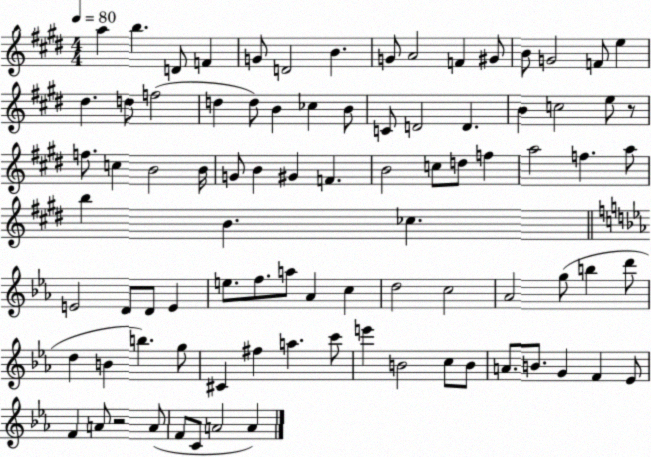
X:1
T:
M:4/4
L:1/8
Q:1/4=80
K:E
a2 b3 =D =F2 | =G =D4 B3 | =G A4 =F2 ^G | B =G4 =F e2 |
d3 =d (=f4 | =d2 =d) B2 _c2 B | =C =D4 =D3 | B2 =c4 e z |
=f3/2 =c2 B4 B/2 | =G B2 ^G2 =F3 | B4 =c =d =f2 | a4 =f3 a |
b2 B3 _c3 ||
K:Eb
=E4 D D =E2 | =e3/2 f3/2 =a _A2 c2 | d4 c4 | A4 (g =b2 d' |
d2 =B2 =b3) g | ^C2 ^f2 =a3 =c' | =e'2 =B4 c =B | =A3/2 =B3/2 G2 F2 E |
F2 =A z4 (=A | F C =A4 =A2) |]